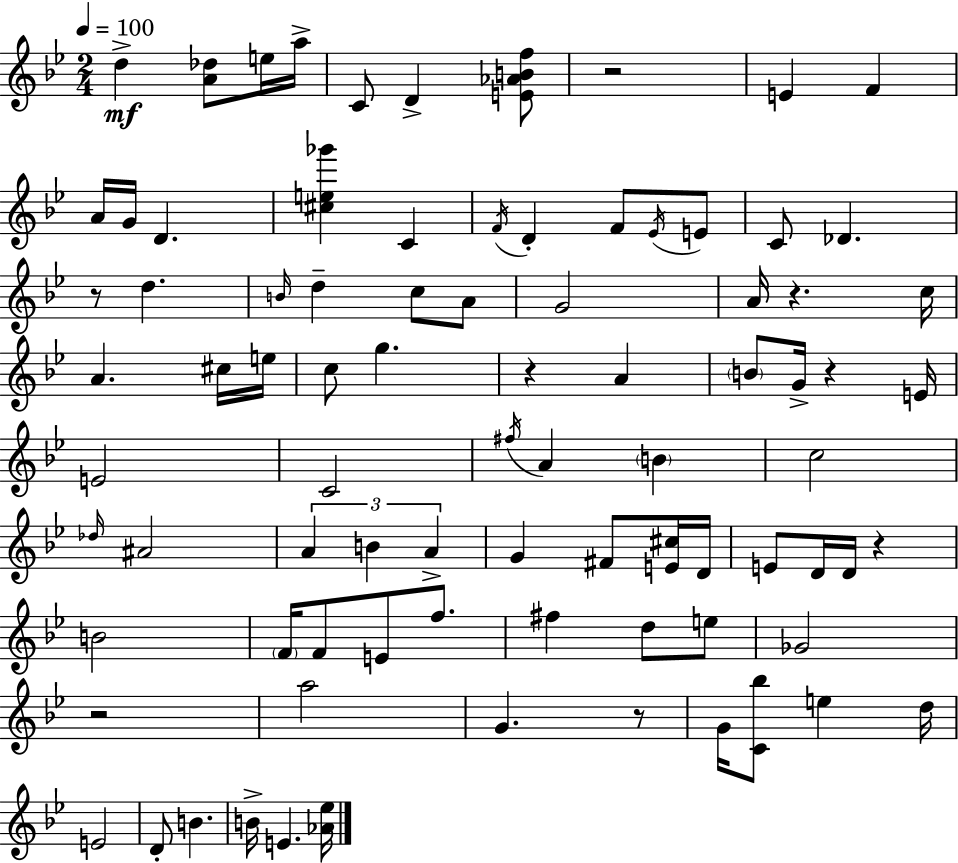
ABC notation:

X:1
T:
M:2/4
L:1/8
Q:1/4=100
K:Gm
!mf!!accent!d2 [A_d] =e/2 !accent!a/2 | C !accent!D2 [=E_A=Bf] | z4 | =E2 F2 |
A/2 G/2 D3 | [^c=e_g']2 =C2 | {/F/2} .D2 F {/E/2} =E | C _D3 |
z d3 | {=B/2} !tenuto!d2 c A | G4 | A/2 z3 c/2 |
A3 ^c/2 =e/2 | c g3 | z2 A2 | =B !accent!G/2 z2 =E/2 |
=E4 | C4 | {/^f/2} A2 =B2 | c4 |
{_d/2} ^A4 | (3A2 =B2 !accent!A2 | G2 ^F [=E^c]/2 D/2 | =E D/2 D/2 z2 |
=B4 | F/2 F =E f3/2 | ^f2 d =e | _G4 |
z4 | a4 | G3 z | G/2 [Cb] =e2 d/2 |
=E4 | .D =B3 | !accent!=B/2 =E3 [_A_e]/2 |]